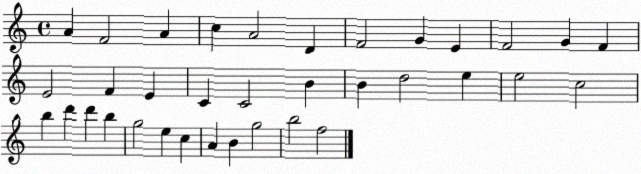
X:1
T:
M:C
L:1/8
K:C
A2 F4 A2 | c2 A4 D2 | F4 G2 E2 | F4 G2 F2 |
E4 F2 E2 | C2 C4 B2 | B2 d4 e2 | e4 c4 |
b2 d'2 d'2 b2 | g4 e2 c2 | A2 B2 g4 | b4 f4 |]